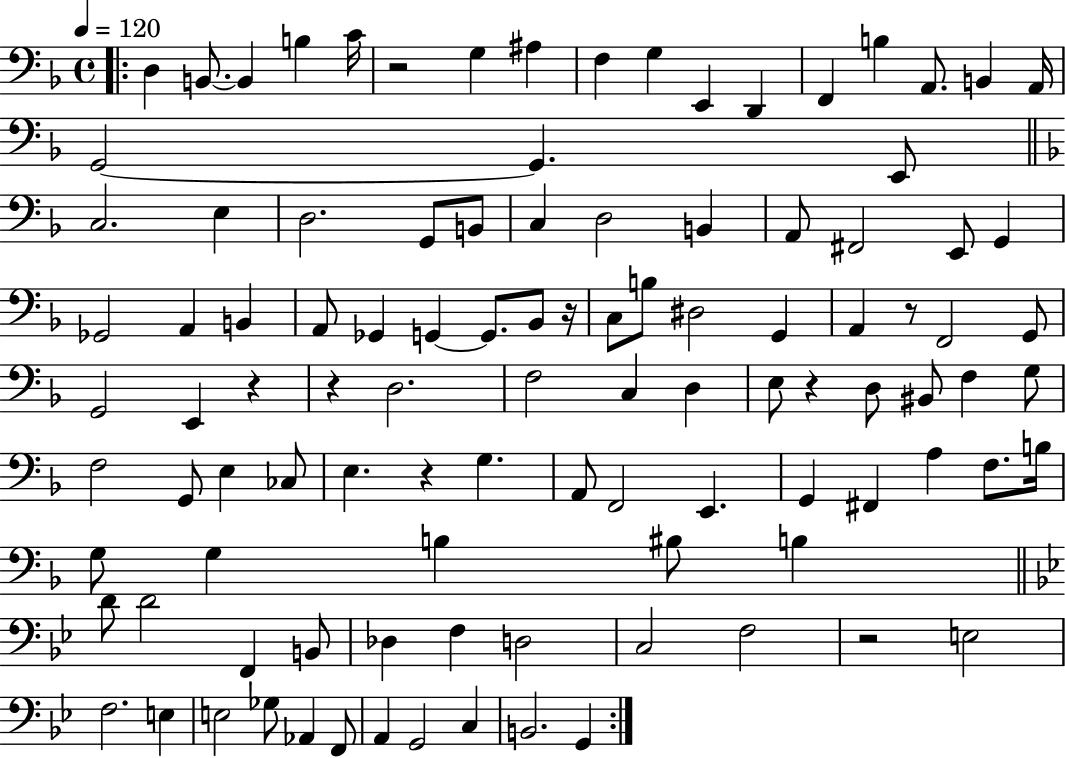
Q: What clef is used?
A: bass